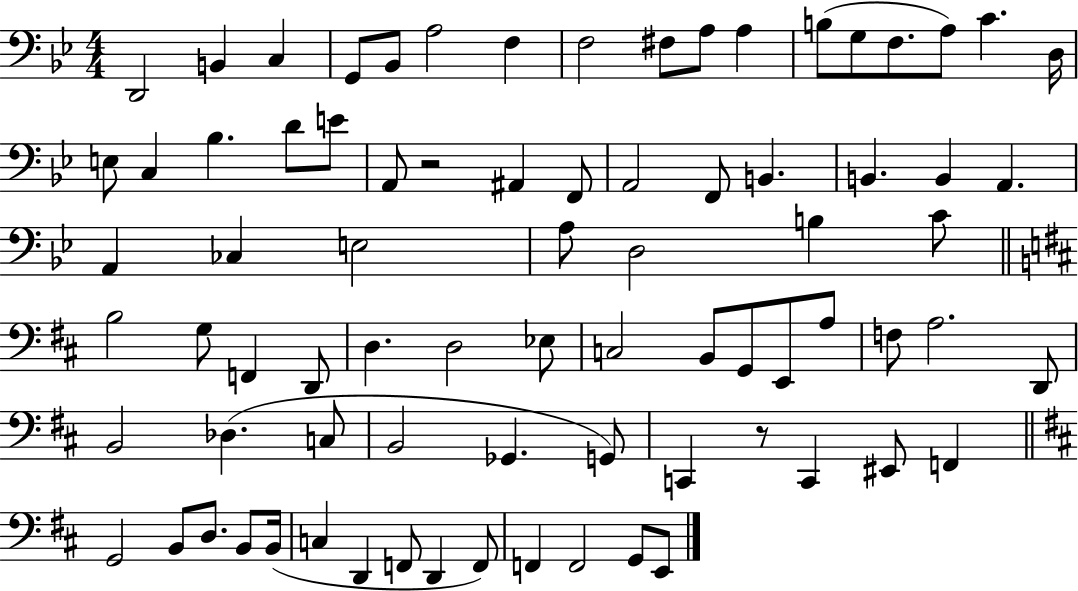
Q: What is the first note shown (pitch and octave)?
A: D2